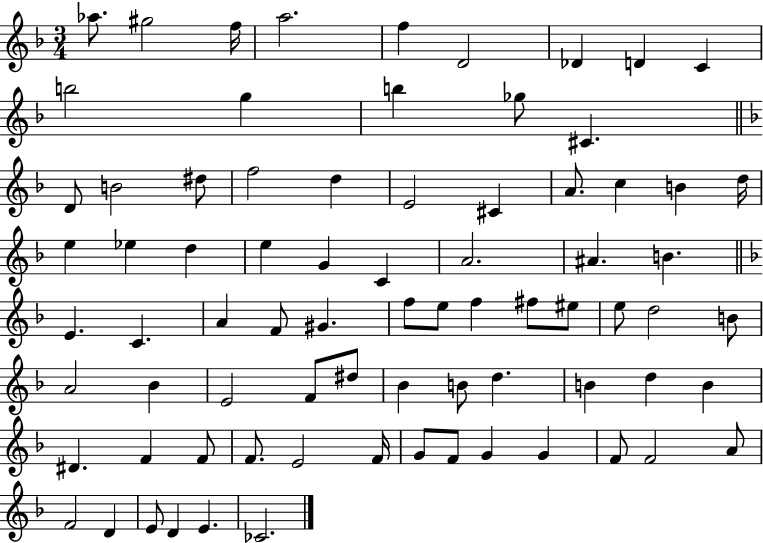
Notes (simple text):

Ab5/e. G#5/h F5/s A5/h. F5/q D4/h Db4/q D4/q C4/q B5/h G5/q B5/q Gb5/e C#4/q. D4/e B4/h D#5/e F5/h D5/q E4/h C#4/q A4/e. C5/q B4/q D5/s E5/q Eb5/q D5/q E5/q G4/q C4/q A4/h. A#4/q. B4/q. E4/q. C4/q. A4/q F4/e G#4/q. F5/e E5/e F5/q F#5/e E#5/e E5/e D5/h B4/e A4/h Bb4/q E4/h F4/e D#5/e Bb4/q B4/e D5/q. B4/q D5/q B4/q D#4/q. F4/q F4/e F4/e. E4/h F4/s G4/e F4/e G4/q G4/q F4/e F4/h A4/e F4/h D4/q E4/e D4/q E4/q. Cb4/h.